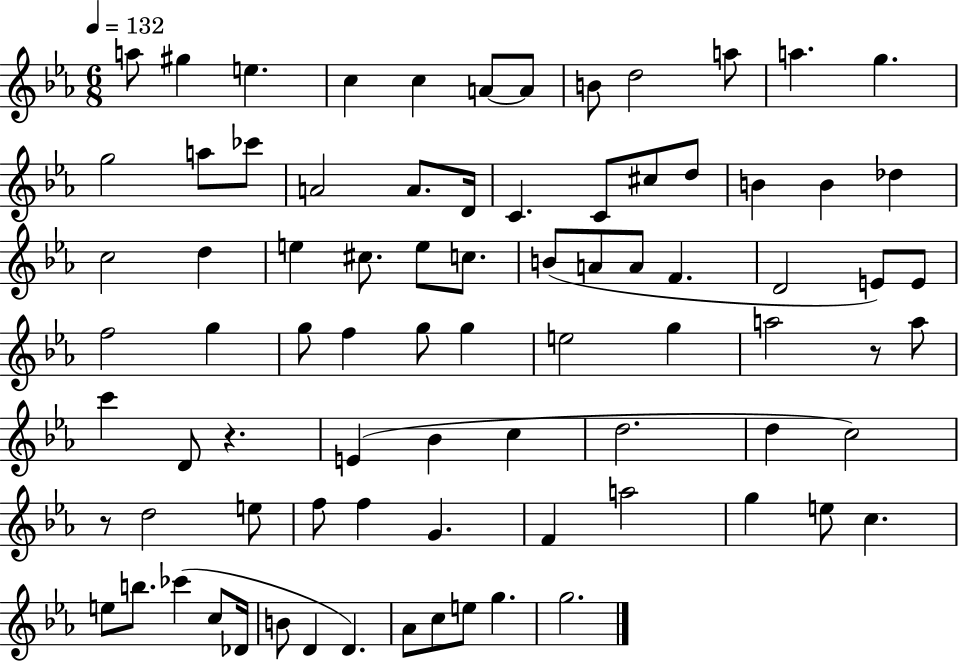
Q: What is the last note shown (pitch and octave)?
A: G5